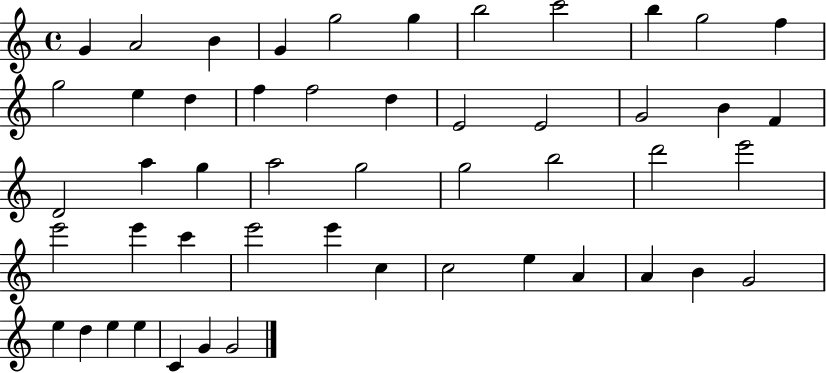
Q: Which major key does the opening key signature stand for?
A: C major